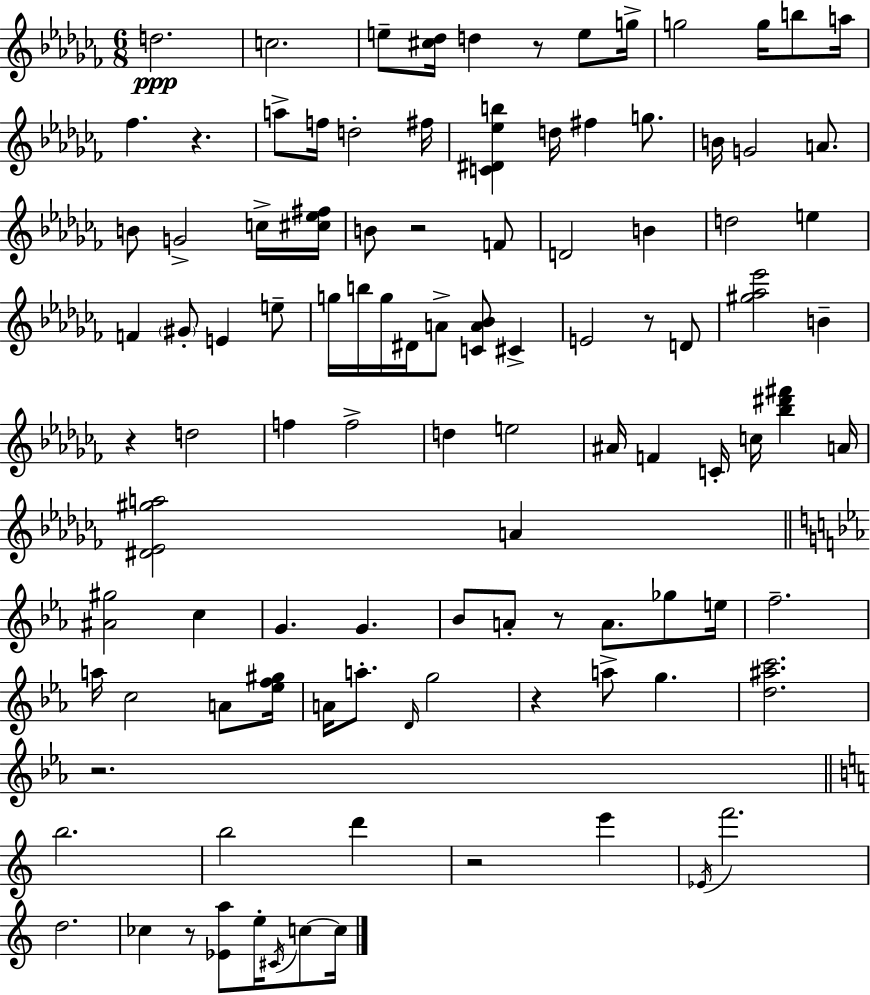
D5/h. C5/h. E5/e [C#5,Db5]/s D5/q R/e E5/e G5/s G5/h G5/s B5/e A5/s Fb5/q. R/q. A5/e F5/s D5/h F#5/s [C4,D#4,Eb5,B5]/q D5/s F#5/q G5/e. B4/s G4/h A4/e. B4/e G4/h C5/s [C#5,Eb5,F#5]/s B4/e R/h F4/e D4/h B4/q D5/h E5/q F4/q G#4/e E4/q E5/e G5/s B5/s G5/s D#4/s A4/e [C4,A4,Bb4]/e C#4/q E4/h R/e D4/e [G#5,Ab5,Eb6]/h B4/q R/q D5/h F5/q F5/h D5/q E5/h A#4/s F4/q C4/s C5/s [Bb5,D#6,F#6]/q A4/s [D#4,Eb4,G#5,A5]/h A4/q [A#4,G#5]/h C5/q G4/q. G4/q. Bb4/e A4/e R/e A4/e. Gb5/e E5/s F5/h. A5/s C5/h A4/e [Eb5,F5,G#5]/s A4/s A5/e. {D4/s} G5/h R/q A5/e G5/q. [D5,A#5,C6]/h. R/h. B5/h. B5/h D6/q R/h E6/q {Eb4/s} F6/h. D5/h. Cb5/q R/e [Eb4,A5]/e E5/s {C#4/s} C5/e C5/s